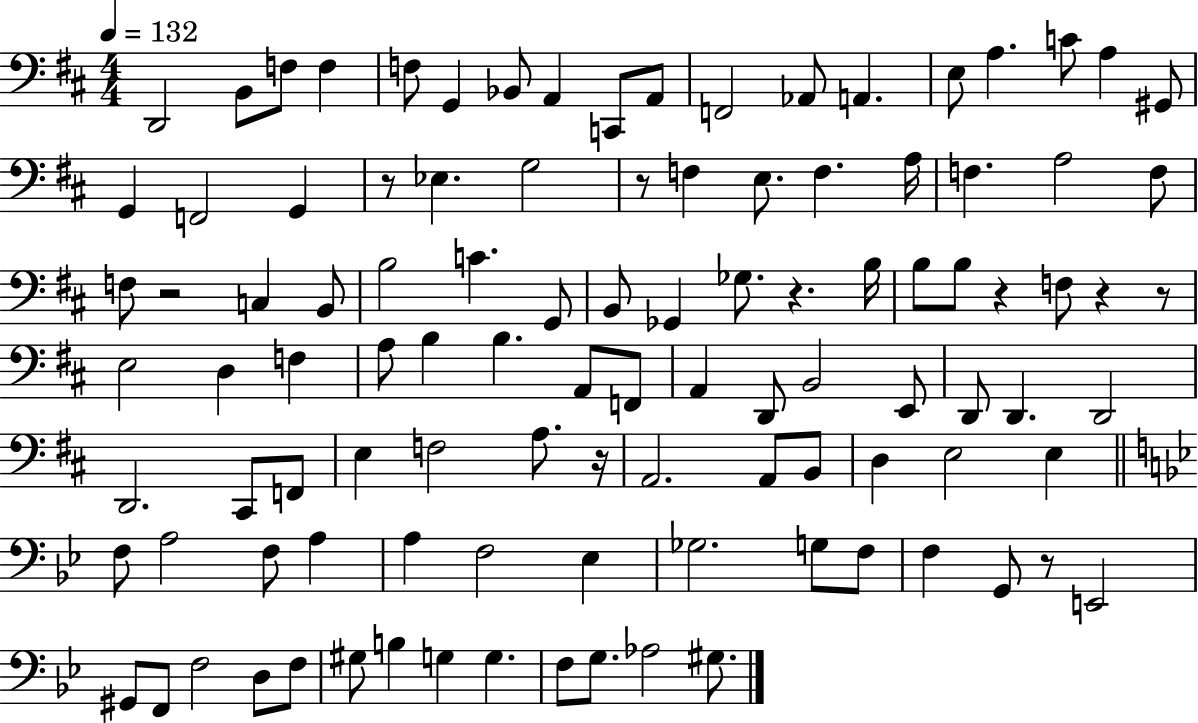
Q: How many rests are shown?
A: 9